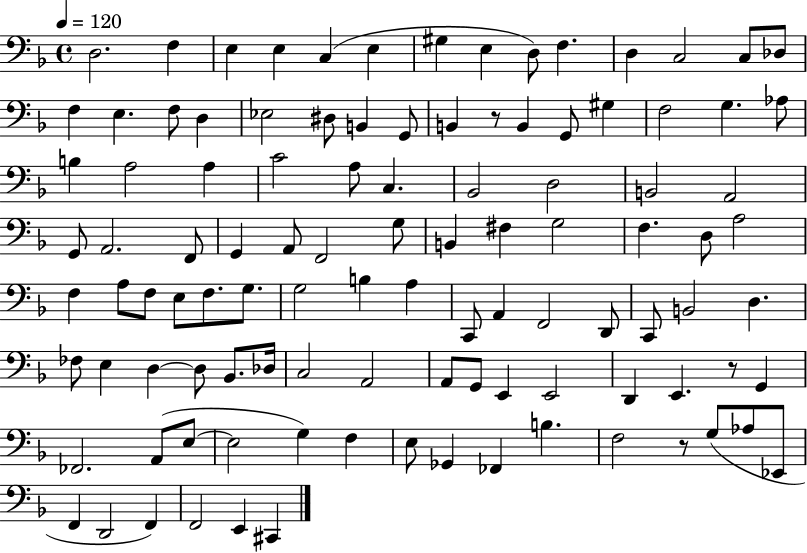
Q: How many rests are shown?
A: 3